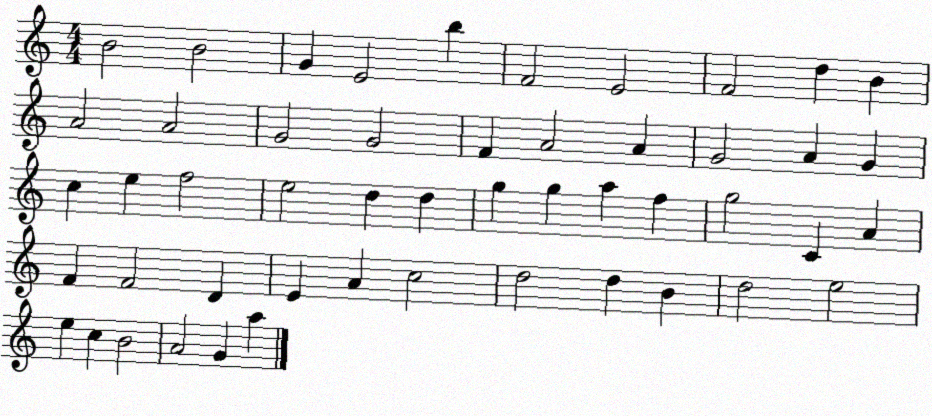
X:1
T:
M:4/4
L:1/8
K:C
B4 B4 | G2 E4 b2 | F4 E4 | F4 d2 B2 |
A4 A4 | G4 G4 | F2 A4 A2 | G4 A2 G2 |
c2 e2 f4 | e4 d2 d2 | g2 g2 a2 f2 | g4 C2 A2 |
F2 F4 D2 | E2 A2 c4 | d4 d2 B2 | d4 e4 |
e2 c2 B4 | A4 G2 a2 |]